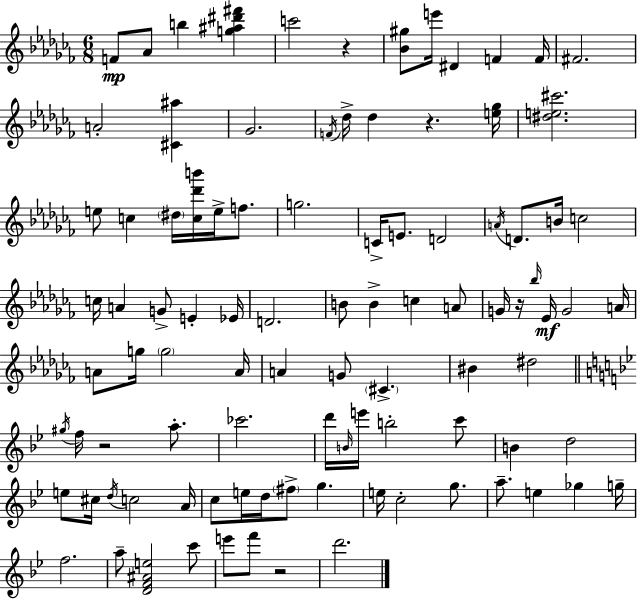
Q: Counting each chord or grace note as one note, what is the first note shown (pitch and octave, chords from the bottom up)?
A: F4